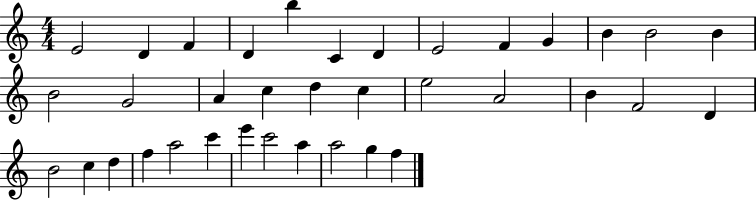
E4/h D4/q F4/q D4/q B5/q C4/q D4/q E4/h F4/q G4/q B4/q B4/h B4/q B4/h G4/h A4/q C5/q D5/q C5/q E5/h A4/h B4/q F4/h D4/q B4/h C5/q D5/q F5/q A5/h C6/q E6/q C6/h A5/q A5/h G5/q F5/q